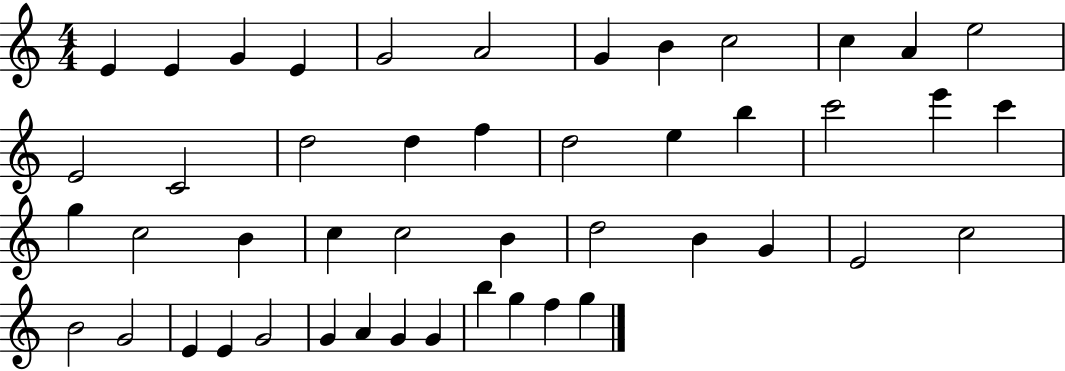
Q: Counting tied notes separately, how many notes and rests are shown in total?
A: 47